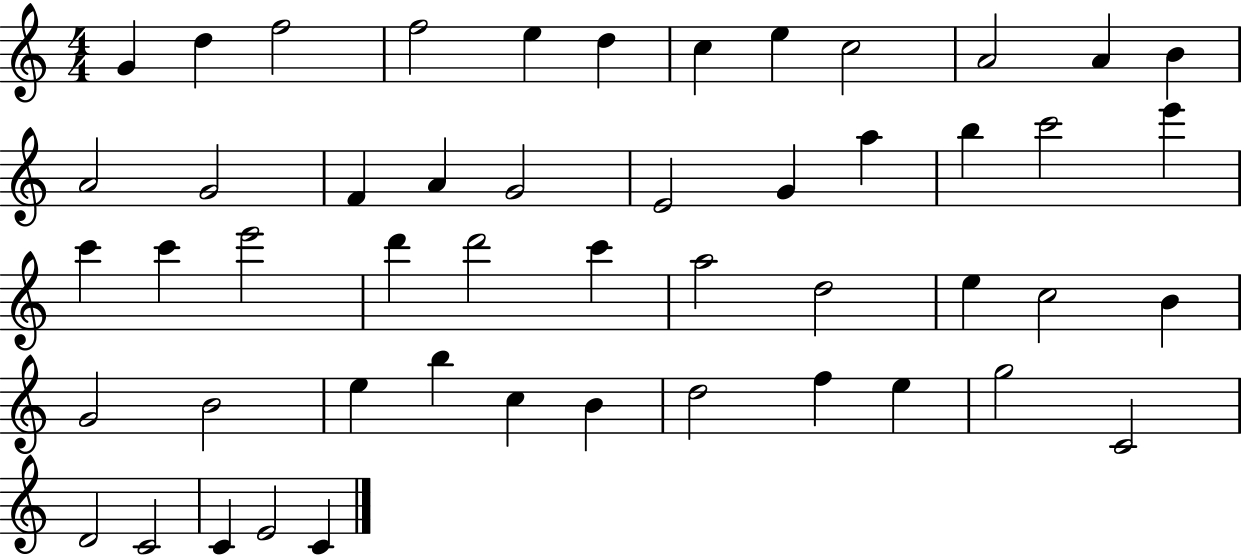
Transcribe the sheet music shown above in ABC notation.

X:1
T:
M:4/4
L:1/8
K:C
G2 d2 f4 | f4 e2 d2 | c2 e2 c4 | A4 A2 B2 |
A4 G4 | F2 A2 G4 | E4 G2 a2 | b2 c'4 e'2 |
c'2 c'2 e'4 | d'2 d'4 c'2 | a4 d4 | e2 c4 B2 |
G4 B4 | e2 b2 c2 B2 | d4 f2 e2 | g4 C4 |
D4 C4 | C2 E4 C2 |]